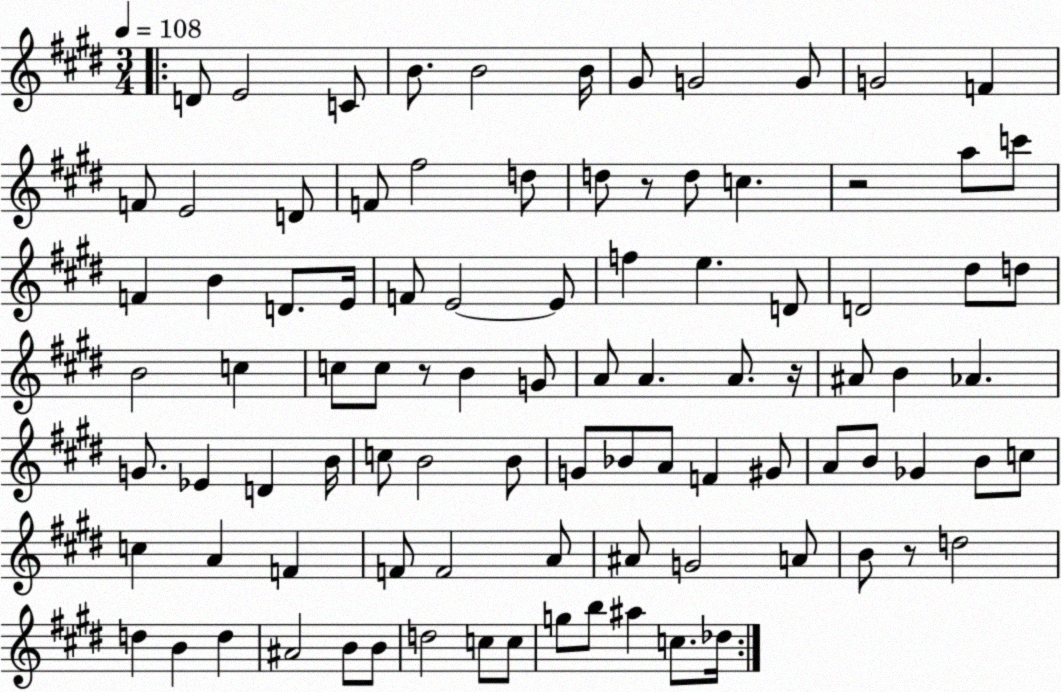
X:1
T:
M:3/4
L:1/8
Q:1/4=108
K:E
|: =D E4 =C | B3/2 B4 B/2 | G =G4 =G | =G4 =F2 |
=F E4 =D | =F ^f4 =d | =d z =d =c3 | z4 a =c' |
=F2 B2 =D3/2 E/2 | =F E4- E | =f2 e3 =D | =D4 ^d =d |
B4 =c2 | =c =c z B2 =G | A A3 A3/2 z/2 | ^A B2 _A3 |
=G3/2 _E2 =D2 B/2 | =c B4 B | =G _B A =F2 ^G | A B _G2 B =c |
=c2 A2 =F2 | =F =F4 A | ^A =G4 =A | B z =d4 |
=d2 B2 =d2 | ^A4 B B | =d4 =c =c | =g b ^a2 =c3/2 _d/2 :|